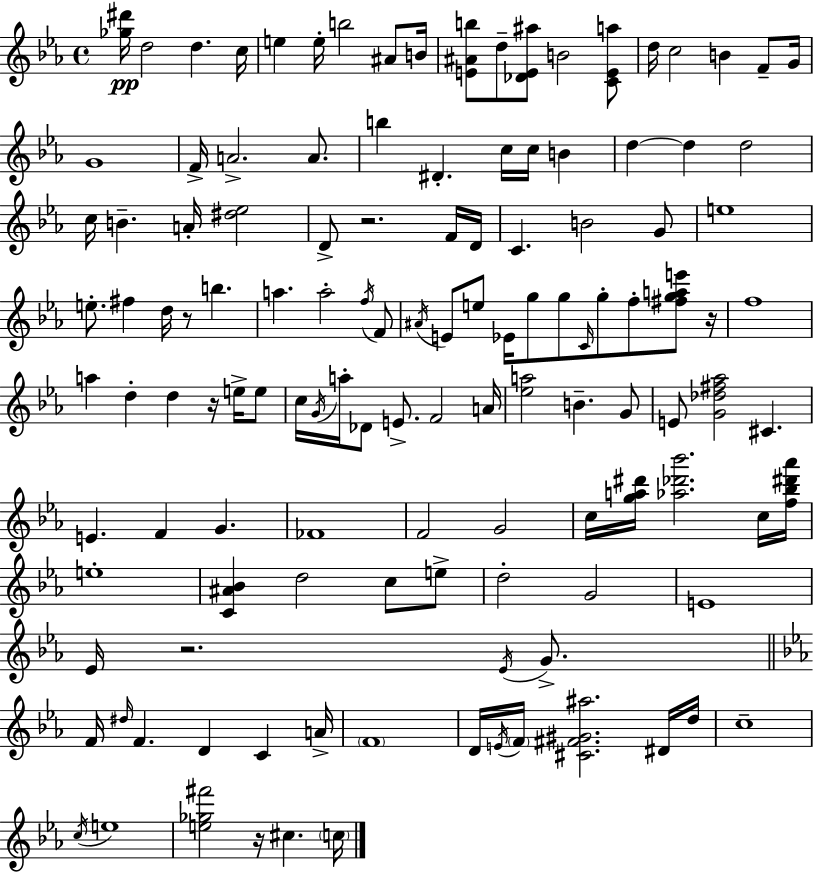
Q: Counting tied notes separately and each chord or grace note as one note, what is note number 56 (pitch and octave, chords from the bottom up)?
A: G5